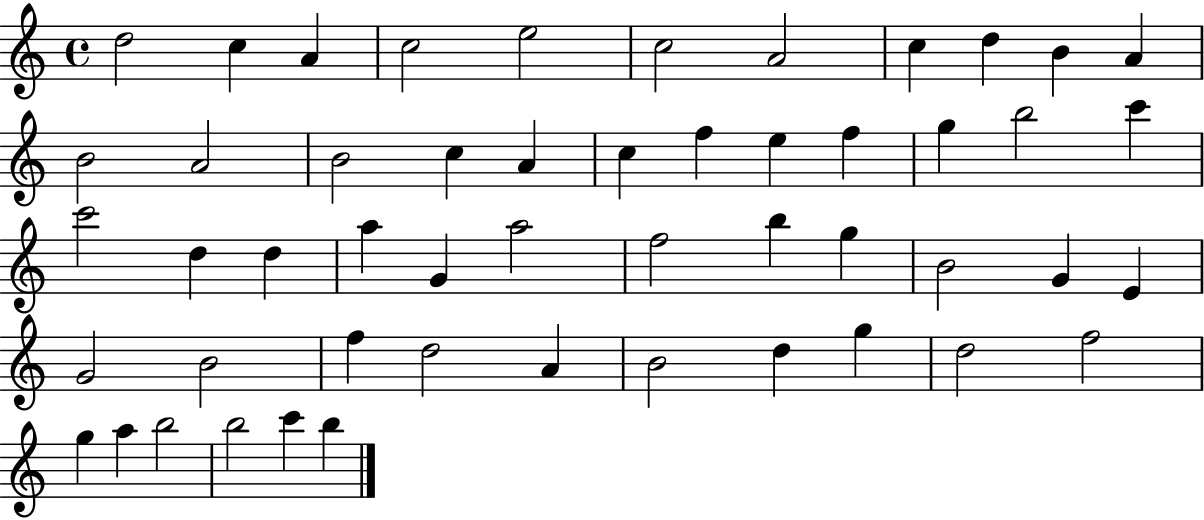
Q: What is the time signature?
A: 4/4